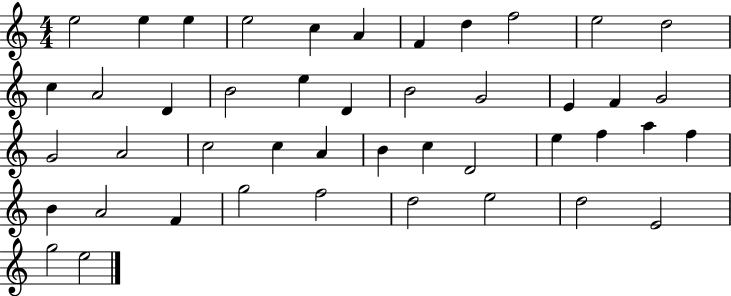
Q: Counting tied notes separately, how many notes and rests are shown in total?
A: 45